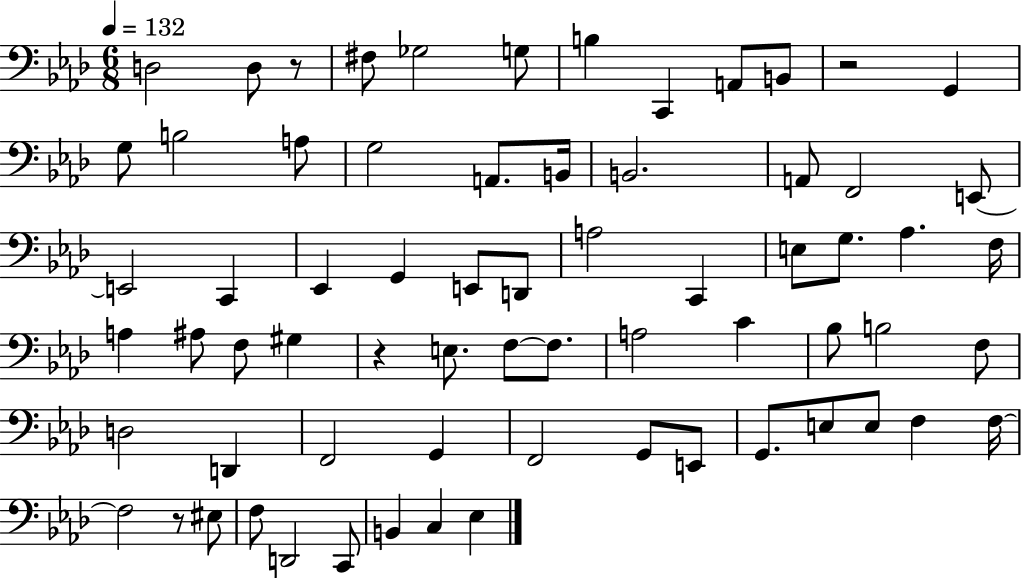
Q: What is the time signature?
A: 6/8